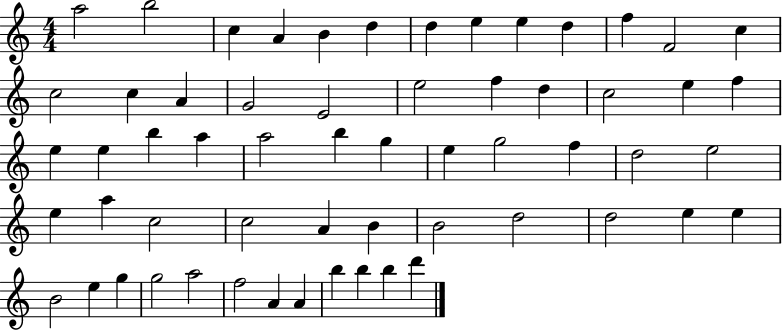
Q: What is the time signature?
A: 4/4